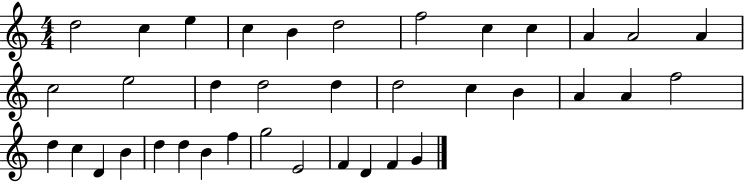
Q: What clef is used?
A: treble